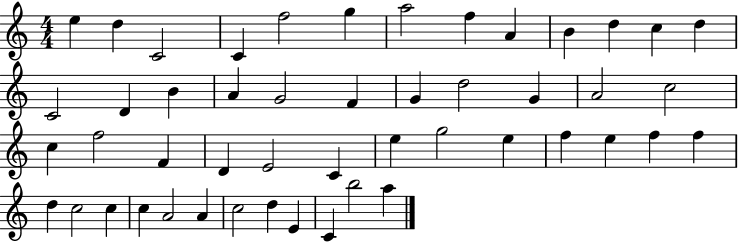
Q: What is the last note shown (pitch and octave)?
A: A5